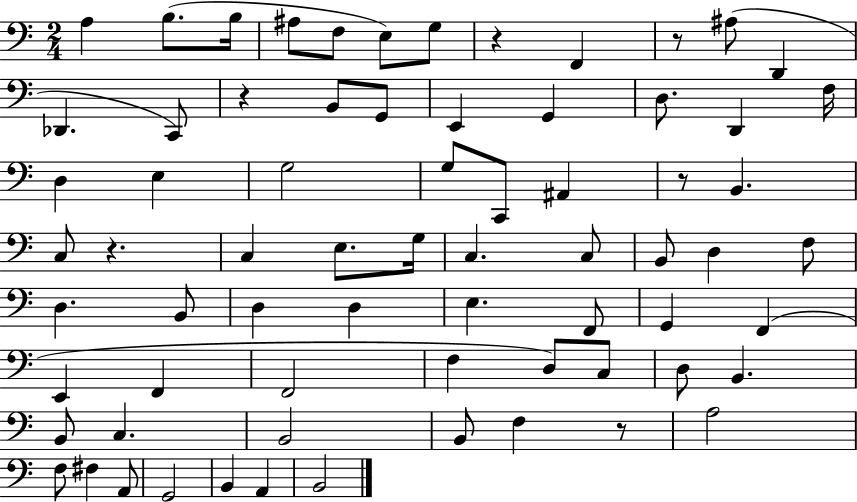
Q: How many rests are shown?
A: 6